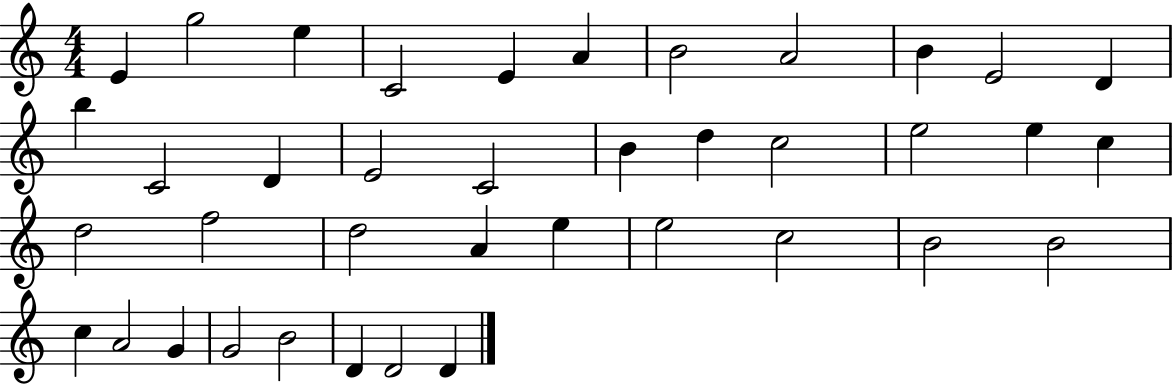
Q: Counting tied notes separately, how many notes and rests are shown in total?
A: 39